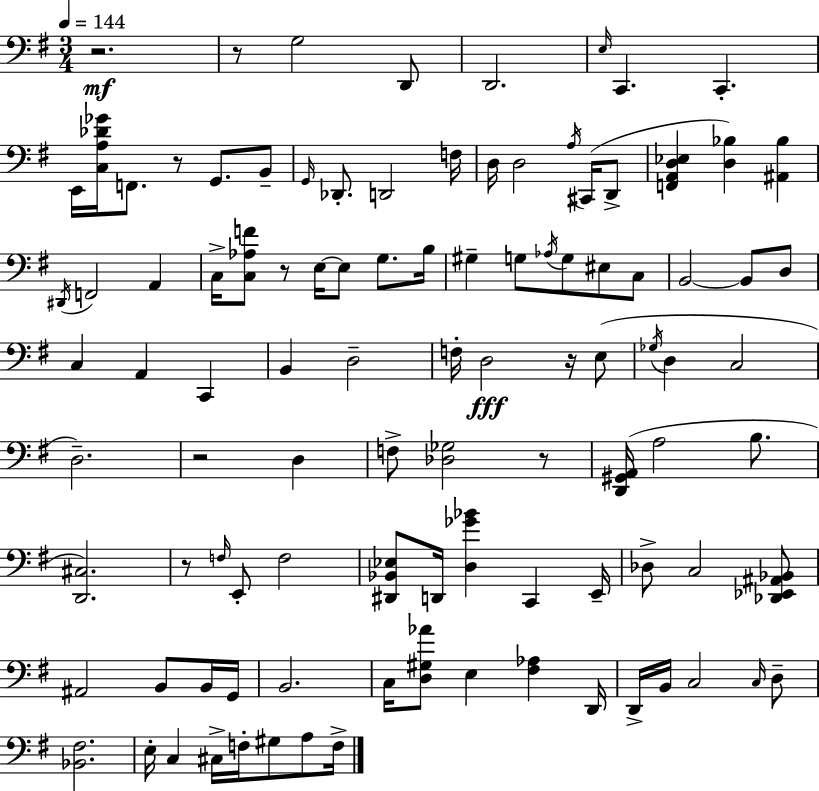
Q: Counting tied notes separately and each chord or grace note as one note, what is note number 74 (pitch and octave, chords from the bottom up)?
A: B2